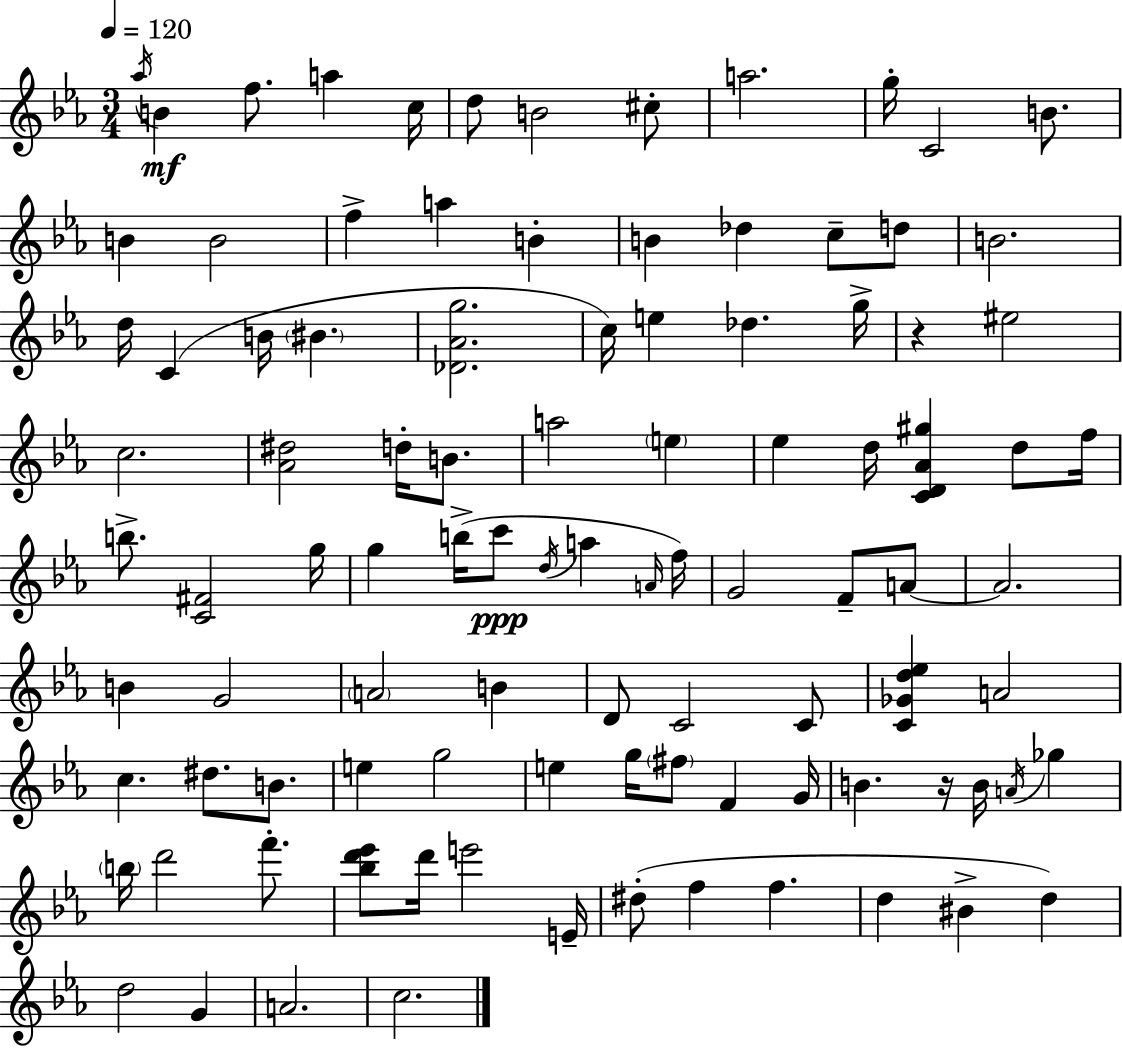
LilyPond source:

{
  \clef treble
  \numericTimeSignature
  \time 3/4
  \key c \minor
  \tempo 4 = 120
  \acciaccatura { aes''16 }\mf b'4 f''8. a''4 c''16 | d''8 b'2 cis''8-. | a''2. | g''16-. c'2 b'8. | \break b'4 b'2 | f''4-> a''4 b'4-. | b'4 des''4 c''8-- d''8 | b'2. | \break d''16 c'4( b'16 \parenthesize bis'4. | <des' aes' g''>2. | c''16) e''4 des''4. g''16-> | r4 eis''2 | \break c''2. | <aes' dis''>2 d''16-. b'8. | a''2 \parenthesize e''4 | ees''4 d''16 <c' d' aes' gis''>4 d''8 f''16 | \break b''8.-> <c' fis'>2 g''16 | g''4 b''16->( c'''8\ppp \acciaccatura { d''16 } a''4 \grace { a'16 } f''16) | g'2 f'8-- a'8~ | a'2. | \break b'4 g'2 | \parenthesize a'2 b'4 | d'8 c'2 c'8 | <c' ges' d'' ees''>4 a'2 | \break c''4. dis''8. b'8. | e''4 g''2 | e''4 g''16 \parenthesize fis''8 f'4 g'16 | b'4. r16 b'16 \acciaccatura { a'16 } ges''4 | \break \parenthesize b''16 d'''2 f'''8.-. | <bes'' d''' ees'''>8 d'''16 e'''2 e'16-- | dis''8-.( f''4 f''4. | d''4 bis'4-> d''4) | \break d''2 g'4 | a'2. | c''2. | \bar "|."
}